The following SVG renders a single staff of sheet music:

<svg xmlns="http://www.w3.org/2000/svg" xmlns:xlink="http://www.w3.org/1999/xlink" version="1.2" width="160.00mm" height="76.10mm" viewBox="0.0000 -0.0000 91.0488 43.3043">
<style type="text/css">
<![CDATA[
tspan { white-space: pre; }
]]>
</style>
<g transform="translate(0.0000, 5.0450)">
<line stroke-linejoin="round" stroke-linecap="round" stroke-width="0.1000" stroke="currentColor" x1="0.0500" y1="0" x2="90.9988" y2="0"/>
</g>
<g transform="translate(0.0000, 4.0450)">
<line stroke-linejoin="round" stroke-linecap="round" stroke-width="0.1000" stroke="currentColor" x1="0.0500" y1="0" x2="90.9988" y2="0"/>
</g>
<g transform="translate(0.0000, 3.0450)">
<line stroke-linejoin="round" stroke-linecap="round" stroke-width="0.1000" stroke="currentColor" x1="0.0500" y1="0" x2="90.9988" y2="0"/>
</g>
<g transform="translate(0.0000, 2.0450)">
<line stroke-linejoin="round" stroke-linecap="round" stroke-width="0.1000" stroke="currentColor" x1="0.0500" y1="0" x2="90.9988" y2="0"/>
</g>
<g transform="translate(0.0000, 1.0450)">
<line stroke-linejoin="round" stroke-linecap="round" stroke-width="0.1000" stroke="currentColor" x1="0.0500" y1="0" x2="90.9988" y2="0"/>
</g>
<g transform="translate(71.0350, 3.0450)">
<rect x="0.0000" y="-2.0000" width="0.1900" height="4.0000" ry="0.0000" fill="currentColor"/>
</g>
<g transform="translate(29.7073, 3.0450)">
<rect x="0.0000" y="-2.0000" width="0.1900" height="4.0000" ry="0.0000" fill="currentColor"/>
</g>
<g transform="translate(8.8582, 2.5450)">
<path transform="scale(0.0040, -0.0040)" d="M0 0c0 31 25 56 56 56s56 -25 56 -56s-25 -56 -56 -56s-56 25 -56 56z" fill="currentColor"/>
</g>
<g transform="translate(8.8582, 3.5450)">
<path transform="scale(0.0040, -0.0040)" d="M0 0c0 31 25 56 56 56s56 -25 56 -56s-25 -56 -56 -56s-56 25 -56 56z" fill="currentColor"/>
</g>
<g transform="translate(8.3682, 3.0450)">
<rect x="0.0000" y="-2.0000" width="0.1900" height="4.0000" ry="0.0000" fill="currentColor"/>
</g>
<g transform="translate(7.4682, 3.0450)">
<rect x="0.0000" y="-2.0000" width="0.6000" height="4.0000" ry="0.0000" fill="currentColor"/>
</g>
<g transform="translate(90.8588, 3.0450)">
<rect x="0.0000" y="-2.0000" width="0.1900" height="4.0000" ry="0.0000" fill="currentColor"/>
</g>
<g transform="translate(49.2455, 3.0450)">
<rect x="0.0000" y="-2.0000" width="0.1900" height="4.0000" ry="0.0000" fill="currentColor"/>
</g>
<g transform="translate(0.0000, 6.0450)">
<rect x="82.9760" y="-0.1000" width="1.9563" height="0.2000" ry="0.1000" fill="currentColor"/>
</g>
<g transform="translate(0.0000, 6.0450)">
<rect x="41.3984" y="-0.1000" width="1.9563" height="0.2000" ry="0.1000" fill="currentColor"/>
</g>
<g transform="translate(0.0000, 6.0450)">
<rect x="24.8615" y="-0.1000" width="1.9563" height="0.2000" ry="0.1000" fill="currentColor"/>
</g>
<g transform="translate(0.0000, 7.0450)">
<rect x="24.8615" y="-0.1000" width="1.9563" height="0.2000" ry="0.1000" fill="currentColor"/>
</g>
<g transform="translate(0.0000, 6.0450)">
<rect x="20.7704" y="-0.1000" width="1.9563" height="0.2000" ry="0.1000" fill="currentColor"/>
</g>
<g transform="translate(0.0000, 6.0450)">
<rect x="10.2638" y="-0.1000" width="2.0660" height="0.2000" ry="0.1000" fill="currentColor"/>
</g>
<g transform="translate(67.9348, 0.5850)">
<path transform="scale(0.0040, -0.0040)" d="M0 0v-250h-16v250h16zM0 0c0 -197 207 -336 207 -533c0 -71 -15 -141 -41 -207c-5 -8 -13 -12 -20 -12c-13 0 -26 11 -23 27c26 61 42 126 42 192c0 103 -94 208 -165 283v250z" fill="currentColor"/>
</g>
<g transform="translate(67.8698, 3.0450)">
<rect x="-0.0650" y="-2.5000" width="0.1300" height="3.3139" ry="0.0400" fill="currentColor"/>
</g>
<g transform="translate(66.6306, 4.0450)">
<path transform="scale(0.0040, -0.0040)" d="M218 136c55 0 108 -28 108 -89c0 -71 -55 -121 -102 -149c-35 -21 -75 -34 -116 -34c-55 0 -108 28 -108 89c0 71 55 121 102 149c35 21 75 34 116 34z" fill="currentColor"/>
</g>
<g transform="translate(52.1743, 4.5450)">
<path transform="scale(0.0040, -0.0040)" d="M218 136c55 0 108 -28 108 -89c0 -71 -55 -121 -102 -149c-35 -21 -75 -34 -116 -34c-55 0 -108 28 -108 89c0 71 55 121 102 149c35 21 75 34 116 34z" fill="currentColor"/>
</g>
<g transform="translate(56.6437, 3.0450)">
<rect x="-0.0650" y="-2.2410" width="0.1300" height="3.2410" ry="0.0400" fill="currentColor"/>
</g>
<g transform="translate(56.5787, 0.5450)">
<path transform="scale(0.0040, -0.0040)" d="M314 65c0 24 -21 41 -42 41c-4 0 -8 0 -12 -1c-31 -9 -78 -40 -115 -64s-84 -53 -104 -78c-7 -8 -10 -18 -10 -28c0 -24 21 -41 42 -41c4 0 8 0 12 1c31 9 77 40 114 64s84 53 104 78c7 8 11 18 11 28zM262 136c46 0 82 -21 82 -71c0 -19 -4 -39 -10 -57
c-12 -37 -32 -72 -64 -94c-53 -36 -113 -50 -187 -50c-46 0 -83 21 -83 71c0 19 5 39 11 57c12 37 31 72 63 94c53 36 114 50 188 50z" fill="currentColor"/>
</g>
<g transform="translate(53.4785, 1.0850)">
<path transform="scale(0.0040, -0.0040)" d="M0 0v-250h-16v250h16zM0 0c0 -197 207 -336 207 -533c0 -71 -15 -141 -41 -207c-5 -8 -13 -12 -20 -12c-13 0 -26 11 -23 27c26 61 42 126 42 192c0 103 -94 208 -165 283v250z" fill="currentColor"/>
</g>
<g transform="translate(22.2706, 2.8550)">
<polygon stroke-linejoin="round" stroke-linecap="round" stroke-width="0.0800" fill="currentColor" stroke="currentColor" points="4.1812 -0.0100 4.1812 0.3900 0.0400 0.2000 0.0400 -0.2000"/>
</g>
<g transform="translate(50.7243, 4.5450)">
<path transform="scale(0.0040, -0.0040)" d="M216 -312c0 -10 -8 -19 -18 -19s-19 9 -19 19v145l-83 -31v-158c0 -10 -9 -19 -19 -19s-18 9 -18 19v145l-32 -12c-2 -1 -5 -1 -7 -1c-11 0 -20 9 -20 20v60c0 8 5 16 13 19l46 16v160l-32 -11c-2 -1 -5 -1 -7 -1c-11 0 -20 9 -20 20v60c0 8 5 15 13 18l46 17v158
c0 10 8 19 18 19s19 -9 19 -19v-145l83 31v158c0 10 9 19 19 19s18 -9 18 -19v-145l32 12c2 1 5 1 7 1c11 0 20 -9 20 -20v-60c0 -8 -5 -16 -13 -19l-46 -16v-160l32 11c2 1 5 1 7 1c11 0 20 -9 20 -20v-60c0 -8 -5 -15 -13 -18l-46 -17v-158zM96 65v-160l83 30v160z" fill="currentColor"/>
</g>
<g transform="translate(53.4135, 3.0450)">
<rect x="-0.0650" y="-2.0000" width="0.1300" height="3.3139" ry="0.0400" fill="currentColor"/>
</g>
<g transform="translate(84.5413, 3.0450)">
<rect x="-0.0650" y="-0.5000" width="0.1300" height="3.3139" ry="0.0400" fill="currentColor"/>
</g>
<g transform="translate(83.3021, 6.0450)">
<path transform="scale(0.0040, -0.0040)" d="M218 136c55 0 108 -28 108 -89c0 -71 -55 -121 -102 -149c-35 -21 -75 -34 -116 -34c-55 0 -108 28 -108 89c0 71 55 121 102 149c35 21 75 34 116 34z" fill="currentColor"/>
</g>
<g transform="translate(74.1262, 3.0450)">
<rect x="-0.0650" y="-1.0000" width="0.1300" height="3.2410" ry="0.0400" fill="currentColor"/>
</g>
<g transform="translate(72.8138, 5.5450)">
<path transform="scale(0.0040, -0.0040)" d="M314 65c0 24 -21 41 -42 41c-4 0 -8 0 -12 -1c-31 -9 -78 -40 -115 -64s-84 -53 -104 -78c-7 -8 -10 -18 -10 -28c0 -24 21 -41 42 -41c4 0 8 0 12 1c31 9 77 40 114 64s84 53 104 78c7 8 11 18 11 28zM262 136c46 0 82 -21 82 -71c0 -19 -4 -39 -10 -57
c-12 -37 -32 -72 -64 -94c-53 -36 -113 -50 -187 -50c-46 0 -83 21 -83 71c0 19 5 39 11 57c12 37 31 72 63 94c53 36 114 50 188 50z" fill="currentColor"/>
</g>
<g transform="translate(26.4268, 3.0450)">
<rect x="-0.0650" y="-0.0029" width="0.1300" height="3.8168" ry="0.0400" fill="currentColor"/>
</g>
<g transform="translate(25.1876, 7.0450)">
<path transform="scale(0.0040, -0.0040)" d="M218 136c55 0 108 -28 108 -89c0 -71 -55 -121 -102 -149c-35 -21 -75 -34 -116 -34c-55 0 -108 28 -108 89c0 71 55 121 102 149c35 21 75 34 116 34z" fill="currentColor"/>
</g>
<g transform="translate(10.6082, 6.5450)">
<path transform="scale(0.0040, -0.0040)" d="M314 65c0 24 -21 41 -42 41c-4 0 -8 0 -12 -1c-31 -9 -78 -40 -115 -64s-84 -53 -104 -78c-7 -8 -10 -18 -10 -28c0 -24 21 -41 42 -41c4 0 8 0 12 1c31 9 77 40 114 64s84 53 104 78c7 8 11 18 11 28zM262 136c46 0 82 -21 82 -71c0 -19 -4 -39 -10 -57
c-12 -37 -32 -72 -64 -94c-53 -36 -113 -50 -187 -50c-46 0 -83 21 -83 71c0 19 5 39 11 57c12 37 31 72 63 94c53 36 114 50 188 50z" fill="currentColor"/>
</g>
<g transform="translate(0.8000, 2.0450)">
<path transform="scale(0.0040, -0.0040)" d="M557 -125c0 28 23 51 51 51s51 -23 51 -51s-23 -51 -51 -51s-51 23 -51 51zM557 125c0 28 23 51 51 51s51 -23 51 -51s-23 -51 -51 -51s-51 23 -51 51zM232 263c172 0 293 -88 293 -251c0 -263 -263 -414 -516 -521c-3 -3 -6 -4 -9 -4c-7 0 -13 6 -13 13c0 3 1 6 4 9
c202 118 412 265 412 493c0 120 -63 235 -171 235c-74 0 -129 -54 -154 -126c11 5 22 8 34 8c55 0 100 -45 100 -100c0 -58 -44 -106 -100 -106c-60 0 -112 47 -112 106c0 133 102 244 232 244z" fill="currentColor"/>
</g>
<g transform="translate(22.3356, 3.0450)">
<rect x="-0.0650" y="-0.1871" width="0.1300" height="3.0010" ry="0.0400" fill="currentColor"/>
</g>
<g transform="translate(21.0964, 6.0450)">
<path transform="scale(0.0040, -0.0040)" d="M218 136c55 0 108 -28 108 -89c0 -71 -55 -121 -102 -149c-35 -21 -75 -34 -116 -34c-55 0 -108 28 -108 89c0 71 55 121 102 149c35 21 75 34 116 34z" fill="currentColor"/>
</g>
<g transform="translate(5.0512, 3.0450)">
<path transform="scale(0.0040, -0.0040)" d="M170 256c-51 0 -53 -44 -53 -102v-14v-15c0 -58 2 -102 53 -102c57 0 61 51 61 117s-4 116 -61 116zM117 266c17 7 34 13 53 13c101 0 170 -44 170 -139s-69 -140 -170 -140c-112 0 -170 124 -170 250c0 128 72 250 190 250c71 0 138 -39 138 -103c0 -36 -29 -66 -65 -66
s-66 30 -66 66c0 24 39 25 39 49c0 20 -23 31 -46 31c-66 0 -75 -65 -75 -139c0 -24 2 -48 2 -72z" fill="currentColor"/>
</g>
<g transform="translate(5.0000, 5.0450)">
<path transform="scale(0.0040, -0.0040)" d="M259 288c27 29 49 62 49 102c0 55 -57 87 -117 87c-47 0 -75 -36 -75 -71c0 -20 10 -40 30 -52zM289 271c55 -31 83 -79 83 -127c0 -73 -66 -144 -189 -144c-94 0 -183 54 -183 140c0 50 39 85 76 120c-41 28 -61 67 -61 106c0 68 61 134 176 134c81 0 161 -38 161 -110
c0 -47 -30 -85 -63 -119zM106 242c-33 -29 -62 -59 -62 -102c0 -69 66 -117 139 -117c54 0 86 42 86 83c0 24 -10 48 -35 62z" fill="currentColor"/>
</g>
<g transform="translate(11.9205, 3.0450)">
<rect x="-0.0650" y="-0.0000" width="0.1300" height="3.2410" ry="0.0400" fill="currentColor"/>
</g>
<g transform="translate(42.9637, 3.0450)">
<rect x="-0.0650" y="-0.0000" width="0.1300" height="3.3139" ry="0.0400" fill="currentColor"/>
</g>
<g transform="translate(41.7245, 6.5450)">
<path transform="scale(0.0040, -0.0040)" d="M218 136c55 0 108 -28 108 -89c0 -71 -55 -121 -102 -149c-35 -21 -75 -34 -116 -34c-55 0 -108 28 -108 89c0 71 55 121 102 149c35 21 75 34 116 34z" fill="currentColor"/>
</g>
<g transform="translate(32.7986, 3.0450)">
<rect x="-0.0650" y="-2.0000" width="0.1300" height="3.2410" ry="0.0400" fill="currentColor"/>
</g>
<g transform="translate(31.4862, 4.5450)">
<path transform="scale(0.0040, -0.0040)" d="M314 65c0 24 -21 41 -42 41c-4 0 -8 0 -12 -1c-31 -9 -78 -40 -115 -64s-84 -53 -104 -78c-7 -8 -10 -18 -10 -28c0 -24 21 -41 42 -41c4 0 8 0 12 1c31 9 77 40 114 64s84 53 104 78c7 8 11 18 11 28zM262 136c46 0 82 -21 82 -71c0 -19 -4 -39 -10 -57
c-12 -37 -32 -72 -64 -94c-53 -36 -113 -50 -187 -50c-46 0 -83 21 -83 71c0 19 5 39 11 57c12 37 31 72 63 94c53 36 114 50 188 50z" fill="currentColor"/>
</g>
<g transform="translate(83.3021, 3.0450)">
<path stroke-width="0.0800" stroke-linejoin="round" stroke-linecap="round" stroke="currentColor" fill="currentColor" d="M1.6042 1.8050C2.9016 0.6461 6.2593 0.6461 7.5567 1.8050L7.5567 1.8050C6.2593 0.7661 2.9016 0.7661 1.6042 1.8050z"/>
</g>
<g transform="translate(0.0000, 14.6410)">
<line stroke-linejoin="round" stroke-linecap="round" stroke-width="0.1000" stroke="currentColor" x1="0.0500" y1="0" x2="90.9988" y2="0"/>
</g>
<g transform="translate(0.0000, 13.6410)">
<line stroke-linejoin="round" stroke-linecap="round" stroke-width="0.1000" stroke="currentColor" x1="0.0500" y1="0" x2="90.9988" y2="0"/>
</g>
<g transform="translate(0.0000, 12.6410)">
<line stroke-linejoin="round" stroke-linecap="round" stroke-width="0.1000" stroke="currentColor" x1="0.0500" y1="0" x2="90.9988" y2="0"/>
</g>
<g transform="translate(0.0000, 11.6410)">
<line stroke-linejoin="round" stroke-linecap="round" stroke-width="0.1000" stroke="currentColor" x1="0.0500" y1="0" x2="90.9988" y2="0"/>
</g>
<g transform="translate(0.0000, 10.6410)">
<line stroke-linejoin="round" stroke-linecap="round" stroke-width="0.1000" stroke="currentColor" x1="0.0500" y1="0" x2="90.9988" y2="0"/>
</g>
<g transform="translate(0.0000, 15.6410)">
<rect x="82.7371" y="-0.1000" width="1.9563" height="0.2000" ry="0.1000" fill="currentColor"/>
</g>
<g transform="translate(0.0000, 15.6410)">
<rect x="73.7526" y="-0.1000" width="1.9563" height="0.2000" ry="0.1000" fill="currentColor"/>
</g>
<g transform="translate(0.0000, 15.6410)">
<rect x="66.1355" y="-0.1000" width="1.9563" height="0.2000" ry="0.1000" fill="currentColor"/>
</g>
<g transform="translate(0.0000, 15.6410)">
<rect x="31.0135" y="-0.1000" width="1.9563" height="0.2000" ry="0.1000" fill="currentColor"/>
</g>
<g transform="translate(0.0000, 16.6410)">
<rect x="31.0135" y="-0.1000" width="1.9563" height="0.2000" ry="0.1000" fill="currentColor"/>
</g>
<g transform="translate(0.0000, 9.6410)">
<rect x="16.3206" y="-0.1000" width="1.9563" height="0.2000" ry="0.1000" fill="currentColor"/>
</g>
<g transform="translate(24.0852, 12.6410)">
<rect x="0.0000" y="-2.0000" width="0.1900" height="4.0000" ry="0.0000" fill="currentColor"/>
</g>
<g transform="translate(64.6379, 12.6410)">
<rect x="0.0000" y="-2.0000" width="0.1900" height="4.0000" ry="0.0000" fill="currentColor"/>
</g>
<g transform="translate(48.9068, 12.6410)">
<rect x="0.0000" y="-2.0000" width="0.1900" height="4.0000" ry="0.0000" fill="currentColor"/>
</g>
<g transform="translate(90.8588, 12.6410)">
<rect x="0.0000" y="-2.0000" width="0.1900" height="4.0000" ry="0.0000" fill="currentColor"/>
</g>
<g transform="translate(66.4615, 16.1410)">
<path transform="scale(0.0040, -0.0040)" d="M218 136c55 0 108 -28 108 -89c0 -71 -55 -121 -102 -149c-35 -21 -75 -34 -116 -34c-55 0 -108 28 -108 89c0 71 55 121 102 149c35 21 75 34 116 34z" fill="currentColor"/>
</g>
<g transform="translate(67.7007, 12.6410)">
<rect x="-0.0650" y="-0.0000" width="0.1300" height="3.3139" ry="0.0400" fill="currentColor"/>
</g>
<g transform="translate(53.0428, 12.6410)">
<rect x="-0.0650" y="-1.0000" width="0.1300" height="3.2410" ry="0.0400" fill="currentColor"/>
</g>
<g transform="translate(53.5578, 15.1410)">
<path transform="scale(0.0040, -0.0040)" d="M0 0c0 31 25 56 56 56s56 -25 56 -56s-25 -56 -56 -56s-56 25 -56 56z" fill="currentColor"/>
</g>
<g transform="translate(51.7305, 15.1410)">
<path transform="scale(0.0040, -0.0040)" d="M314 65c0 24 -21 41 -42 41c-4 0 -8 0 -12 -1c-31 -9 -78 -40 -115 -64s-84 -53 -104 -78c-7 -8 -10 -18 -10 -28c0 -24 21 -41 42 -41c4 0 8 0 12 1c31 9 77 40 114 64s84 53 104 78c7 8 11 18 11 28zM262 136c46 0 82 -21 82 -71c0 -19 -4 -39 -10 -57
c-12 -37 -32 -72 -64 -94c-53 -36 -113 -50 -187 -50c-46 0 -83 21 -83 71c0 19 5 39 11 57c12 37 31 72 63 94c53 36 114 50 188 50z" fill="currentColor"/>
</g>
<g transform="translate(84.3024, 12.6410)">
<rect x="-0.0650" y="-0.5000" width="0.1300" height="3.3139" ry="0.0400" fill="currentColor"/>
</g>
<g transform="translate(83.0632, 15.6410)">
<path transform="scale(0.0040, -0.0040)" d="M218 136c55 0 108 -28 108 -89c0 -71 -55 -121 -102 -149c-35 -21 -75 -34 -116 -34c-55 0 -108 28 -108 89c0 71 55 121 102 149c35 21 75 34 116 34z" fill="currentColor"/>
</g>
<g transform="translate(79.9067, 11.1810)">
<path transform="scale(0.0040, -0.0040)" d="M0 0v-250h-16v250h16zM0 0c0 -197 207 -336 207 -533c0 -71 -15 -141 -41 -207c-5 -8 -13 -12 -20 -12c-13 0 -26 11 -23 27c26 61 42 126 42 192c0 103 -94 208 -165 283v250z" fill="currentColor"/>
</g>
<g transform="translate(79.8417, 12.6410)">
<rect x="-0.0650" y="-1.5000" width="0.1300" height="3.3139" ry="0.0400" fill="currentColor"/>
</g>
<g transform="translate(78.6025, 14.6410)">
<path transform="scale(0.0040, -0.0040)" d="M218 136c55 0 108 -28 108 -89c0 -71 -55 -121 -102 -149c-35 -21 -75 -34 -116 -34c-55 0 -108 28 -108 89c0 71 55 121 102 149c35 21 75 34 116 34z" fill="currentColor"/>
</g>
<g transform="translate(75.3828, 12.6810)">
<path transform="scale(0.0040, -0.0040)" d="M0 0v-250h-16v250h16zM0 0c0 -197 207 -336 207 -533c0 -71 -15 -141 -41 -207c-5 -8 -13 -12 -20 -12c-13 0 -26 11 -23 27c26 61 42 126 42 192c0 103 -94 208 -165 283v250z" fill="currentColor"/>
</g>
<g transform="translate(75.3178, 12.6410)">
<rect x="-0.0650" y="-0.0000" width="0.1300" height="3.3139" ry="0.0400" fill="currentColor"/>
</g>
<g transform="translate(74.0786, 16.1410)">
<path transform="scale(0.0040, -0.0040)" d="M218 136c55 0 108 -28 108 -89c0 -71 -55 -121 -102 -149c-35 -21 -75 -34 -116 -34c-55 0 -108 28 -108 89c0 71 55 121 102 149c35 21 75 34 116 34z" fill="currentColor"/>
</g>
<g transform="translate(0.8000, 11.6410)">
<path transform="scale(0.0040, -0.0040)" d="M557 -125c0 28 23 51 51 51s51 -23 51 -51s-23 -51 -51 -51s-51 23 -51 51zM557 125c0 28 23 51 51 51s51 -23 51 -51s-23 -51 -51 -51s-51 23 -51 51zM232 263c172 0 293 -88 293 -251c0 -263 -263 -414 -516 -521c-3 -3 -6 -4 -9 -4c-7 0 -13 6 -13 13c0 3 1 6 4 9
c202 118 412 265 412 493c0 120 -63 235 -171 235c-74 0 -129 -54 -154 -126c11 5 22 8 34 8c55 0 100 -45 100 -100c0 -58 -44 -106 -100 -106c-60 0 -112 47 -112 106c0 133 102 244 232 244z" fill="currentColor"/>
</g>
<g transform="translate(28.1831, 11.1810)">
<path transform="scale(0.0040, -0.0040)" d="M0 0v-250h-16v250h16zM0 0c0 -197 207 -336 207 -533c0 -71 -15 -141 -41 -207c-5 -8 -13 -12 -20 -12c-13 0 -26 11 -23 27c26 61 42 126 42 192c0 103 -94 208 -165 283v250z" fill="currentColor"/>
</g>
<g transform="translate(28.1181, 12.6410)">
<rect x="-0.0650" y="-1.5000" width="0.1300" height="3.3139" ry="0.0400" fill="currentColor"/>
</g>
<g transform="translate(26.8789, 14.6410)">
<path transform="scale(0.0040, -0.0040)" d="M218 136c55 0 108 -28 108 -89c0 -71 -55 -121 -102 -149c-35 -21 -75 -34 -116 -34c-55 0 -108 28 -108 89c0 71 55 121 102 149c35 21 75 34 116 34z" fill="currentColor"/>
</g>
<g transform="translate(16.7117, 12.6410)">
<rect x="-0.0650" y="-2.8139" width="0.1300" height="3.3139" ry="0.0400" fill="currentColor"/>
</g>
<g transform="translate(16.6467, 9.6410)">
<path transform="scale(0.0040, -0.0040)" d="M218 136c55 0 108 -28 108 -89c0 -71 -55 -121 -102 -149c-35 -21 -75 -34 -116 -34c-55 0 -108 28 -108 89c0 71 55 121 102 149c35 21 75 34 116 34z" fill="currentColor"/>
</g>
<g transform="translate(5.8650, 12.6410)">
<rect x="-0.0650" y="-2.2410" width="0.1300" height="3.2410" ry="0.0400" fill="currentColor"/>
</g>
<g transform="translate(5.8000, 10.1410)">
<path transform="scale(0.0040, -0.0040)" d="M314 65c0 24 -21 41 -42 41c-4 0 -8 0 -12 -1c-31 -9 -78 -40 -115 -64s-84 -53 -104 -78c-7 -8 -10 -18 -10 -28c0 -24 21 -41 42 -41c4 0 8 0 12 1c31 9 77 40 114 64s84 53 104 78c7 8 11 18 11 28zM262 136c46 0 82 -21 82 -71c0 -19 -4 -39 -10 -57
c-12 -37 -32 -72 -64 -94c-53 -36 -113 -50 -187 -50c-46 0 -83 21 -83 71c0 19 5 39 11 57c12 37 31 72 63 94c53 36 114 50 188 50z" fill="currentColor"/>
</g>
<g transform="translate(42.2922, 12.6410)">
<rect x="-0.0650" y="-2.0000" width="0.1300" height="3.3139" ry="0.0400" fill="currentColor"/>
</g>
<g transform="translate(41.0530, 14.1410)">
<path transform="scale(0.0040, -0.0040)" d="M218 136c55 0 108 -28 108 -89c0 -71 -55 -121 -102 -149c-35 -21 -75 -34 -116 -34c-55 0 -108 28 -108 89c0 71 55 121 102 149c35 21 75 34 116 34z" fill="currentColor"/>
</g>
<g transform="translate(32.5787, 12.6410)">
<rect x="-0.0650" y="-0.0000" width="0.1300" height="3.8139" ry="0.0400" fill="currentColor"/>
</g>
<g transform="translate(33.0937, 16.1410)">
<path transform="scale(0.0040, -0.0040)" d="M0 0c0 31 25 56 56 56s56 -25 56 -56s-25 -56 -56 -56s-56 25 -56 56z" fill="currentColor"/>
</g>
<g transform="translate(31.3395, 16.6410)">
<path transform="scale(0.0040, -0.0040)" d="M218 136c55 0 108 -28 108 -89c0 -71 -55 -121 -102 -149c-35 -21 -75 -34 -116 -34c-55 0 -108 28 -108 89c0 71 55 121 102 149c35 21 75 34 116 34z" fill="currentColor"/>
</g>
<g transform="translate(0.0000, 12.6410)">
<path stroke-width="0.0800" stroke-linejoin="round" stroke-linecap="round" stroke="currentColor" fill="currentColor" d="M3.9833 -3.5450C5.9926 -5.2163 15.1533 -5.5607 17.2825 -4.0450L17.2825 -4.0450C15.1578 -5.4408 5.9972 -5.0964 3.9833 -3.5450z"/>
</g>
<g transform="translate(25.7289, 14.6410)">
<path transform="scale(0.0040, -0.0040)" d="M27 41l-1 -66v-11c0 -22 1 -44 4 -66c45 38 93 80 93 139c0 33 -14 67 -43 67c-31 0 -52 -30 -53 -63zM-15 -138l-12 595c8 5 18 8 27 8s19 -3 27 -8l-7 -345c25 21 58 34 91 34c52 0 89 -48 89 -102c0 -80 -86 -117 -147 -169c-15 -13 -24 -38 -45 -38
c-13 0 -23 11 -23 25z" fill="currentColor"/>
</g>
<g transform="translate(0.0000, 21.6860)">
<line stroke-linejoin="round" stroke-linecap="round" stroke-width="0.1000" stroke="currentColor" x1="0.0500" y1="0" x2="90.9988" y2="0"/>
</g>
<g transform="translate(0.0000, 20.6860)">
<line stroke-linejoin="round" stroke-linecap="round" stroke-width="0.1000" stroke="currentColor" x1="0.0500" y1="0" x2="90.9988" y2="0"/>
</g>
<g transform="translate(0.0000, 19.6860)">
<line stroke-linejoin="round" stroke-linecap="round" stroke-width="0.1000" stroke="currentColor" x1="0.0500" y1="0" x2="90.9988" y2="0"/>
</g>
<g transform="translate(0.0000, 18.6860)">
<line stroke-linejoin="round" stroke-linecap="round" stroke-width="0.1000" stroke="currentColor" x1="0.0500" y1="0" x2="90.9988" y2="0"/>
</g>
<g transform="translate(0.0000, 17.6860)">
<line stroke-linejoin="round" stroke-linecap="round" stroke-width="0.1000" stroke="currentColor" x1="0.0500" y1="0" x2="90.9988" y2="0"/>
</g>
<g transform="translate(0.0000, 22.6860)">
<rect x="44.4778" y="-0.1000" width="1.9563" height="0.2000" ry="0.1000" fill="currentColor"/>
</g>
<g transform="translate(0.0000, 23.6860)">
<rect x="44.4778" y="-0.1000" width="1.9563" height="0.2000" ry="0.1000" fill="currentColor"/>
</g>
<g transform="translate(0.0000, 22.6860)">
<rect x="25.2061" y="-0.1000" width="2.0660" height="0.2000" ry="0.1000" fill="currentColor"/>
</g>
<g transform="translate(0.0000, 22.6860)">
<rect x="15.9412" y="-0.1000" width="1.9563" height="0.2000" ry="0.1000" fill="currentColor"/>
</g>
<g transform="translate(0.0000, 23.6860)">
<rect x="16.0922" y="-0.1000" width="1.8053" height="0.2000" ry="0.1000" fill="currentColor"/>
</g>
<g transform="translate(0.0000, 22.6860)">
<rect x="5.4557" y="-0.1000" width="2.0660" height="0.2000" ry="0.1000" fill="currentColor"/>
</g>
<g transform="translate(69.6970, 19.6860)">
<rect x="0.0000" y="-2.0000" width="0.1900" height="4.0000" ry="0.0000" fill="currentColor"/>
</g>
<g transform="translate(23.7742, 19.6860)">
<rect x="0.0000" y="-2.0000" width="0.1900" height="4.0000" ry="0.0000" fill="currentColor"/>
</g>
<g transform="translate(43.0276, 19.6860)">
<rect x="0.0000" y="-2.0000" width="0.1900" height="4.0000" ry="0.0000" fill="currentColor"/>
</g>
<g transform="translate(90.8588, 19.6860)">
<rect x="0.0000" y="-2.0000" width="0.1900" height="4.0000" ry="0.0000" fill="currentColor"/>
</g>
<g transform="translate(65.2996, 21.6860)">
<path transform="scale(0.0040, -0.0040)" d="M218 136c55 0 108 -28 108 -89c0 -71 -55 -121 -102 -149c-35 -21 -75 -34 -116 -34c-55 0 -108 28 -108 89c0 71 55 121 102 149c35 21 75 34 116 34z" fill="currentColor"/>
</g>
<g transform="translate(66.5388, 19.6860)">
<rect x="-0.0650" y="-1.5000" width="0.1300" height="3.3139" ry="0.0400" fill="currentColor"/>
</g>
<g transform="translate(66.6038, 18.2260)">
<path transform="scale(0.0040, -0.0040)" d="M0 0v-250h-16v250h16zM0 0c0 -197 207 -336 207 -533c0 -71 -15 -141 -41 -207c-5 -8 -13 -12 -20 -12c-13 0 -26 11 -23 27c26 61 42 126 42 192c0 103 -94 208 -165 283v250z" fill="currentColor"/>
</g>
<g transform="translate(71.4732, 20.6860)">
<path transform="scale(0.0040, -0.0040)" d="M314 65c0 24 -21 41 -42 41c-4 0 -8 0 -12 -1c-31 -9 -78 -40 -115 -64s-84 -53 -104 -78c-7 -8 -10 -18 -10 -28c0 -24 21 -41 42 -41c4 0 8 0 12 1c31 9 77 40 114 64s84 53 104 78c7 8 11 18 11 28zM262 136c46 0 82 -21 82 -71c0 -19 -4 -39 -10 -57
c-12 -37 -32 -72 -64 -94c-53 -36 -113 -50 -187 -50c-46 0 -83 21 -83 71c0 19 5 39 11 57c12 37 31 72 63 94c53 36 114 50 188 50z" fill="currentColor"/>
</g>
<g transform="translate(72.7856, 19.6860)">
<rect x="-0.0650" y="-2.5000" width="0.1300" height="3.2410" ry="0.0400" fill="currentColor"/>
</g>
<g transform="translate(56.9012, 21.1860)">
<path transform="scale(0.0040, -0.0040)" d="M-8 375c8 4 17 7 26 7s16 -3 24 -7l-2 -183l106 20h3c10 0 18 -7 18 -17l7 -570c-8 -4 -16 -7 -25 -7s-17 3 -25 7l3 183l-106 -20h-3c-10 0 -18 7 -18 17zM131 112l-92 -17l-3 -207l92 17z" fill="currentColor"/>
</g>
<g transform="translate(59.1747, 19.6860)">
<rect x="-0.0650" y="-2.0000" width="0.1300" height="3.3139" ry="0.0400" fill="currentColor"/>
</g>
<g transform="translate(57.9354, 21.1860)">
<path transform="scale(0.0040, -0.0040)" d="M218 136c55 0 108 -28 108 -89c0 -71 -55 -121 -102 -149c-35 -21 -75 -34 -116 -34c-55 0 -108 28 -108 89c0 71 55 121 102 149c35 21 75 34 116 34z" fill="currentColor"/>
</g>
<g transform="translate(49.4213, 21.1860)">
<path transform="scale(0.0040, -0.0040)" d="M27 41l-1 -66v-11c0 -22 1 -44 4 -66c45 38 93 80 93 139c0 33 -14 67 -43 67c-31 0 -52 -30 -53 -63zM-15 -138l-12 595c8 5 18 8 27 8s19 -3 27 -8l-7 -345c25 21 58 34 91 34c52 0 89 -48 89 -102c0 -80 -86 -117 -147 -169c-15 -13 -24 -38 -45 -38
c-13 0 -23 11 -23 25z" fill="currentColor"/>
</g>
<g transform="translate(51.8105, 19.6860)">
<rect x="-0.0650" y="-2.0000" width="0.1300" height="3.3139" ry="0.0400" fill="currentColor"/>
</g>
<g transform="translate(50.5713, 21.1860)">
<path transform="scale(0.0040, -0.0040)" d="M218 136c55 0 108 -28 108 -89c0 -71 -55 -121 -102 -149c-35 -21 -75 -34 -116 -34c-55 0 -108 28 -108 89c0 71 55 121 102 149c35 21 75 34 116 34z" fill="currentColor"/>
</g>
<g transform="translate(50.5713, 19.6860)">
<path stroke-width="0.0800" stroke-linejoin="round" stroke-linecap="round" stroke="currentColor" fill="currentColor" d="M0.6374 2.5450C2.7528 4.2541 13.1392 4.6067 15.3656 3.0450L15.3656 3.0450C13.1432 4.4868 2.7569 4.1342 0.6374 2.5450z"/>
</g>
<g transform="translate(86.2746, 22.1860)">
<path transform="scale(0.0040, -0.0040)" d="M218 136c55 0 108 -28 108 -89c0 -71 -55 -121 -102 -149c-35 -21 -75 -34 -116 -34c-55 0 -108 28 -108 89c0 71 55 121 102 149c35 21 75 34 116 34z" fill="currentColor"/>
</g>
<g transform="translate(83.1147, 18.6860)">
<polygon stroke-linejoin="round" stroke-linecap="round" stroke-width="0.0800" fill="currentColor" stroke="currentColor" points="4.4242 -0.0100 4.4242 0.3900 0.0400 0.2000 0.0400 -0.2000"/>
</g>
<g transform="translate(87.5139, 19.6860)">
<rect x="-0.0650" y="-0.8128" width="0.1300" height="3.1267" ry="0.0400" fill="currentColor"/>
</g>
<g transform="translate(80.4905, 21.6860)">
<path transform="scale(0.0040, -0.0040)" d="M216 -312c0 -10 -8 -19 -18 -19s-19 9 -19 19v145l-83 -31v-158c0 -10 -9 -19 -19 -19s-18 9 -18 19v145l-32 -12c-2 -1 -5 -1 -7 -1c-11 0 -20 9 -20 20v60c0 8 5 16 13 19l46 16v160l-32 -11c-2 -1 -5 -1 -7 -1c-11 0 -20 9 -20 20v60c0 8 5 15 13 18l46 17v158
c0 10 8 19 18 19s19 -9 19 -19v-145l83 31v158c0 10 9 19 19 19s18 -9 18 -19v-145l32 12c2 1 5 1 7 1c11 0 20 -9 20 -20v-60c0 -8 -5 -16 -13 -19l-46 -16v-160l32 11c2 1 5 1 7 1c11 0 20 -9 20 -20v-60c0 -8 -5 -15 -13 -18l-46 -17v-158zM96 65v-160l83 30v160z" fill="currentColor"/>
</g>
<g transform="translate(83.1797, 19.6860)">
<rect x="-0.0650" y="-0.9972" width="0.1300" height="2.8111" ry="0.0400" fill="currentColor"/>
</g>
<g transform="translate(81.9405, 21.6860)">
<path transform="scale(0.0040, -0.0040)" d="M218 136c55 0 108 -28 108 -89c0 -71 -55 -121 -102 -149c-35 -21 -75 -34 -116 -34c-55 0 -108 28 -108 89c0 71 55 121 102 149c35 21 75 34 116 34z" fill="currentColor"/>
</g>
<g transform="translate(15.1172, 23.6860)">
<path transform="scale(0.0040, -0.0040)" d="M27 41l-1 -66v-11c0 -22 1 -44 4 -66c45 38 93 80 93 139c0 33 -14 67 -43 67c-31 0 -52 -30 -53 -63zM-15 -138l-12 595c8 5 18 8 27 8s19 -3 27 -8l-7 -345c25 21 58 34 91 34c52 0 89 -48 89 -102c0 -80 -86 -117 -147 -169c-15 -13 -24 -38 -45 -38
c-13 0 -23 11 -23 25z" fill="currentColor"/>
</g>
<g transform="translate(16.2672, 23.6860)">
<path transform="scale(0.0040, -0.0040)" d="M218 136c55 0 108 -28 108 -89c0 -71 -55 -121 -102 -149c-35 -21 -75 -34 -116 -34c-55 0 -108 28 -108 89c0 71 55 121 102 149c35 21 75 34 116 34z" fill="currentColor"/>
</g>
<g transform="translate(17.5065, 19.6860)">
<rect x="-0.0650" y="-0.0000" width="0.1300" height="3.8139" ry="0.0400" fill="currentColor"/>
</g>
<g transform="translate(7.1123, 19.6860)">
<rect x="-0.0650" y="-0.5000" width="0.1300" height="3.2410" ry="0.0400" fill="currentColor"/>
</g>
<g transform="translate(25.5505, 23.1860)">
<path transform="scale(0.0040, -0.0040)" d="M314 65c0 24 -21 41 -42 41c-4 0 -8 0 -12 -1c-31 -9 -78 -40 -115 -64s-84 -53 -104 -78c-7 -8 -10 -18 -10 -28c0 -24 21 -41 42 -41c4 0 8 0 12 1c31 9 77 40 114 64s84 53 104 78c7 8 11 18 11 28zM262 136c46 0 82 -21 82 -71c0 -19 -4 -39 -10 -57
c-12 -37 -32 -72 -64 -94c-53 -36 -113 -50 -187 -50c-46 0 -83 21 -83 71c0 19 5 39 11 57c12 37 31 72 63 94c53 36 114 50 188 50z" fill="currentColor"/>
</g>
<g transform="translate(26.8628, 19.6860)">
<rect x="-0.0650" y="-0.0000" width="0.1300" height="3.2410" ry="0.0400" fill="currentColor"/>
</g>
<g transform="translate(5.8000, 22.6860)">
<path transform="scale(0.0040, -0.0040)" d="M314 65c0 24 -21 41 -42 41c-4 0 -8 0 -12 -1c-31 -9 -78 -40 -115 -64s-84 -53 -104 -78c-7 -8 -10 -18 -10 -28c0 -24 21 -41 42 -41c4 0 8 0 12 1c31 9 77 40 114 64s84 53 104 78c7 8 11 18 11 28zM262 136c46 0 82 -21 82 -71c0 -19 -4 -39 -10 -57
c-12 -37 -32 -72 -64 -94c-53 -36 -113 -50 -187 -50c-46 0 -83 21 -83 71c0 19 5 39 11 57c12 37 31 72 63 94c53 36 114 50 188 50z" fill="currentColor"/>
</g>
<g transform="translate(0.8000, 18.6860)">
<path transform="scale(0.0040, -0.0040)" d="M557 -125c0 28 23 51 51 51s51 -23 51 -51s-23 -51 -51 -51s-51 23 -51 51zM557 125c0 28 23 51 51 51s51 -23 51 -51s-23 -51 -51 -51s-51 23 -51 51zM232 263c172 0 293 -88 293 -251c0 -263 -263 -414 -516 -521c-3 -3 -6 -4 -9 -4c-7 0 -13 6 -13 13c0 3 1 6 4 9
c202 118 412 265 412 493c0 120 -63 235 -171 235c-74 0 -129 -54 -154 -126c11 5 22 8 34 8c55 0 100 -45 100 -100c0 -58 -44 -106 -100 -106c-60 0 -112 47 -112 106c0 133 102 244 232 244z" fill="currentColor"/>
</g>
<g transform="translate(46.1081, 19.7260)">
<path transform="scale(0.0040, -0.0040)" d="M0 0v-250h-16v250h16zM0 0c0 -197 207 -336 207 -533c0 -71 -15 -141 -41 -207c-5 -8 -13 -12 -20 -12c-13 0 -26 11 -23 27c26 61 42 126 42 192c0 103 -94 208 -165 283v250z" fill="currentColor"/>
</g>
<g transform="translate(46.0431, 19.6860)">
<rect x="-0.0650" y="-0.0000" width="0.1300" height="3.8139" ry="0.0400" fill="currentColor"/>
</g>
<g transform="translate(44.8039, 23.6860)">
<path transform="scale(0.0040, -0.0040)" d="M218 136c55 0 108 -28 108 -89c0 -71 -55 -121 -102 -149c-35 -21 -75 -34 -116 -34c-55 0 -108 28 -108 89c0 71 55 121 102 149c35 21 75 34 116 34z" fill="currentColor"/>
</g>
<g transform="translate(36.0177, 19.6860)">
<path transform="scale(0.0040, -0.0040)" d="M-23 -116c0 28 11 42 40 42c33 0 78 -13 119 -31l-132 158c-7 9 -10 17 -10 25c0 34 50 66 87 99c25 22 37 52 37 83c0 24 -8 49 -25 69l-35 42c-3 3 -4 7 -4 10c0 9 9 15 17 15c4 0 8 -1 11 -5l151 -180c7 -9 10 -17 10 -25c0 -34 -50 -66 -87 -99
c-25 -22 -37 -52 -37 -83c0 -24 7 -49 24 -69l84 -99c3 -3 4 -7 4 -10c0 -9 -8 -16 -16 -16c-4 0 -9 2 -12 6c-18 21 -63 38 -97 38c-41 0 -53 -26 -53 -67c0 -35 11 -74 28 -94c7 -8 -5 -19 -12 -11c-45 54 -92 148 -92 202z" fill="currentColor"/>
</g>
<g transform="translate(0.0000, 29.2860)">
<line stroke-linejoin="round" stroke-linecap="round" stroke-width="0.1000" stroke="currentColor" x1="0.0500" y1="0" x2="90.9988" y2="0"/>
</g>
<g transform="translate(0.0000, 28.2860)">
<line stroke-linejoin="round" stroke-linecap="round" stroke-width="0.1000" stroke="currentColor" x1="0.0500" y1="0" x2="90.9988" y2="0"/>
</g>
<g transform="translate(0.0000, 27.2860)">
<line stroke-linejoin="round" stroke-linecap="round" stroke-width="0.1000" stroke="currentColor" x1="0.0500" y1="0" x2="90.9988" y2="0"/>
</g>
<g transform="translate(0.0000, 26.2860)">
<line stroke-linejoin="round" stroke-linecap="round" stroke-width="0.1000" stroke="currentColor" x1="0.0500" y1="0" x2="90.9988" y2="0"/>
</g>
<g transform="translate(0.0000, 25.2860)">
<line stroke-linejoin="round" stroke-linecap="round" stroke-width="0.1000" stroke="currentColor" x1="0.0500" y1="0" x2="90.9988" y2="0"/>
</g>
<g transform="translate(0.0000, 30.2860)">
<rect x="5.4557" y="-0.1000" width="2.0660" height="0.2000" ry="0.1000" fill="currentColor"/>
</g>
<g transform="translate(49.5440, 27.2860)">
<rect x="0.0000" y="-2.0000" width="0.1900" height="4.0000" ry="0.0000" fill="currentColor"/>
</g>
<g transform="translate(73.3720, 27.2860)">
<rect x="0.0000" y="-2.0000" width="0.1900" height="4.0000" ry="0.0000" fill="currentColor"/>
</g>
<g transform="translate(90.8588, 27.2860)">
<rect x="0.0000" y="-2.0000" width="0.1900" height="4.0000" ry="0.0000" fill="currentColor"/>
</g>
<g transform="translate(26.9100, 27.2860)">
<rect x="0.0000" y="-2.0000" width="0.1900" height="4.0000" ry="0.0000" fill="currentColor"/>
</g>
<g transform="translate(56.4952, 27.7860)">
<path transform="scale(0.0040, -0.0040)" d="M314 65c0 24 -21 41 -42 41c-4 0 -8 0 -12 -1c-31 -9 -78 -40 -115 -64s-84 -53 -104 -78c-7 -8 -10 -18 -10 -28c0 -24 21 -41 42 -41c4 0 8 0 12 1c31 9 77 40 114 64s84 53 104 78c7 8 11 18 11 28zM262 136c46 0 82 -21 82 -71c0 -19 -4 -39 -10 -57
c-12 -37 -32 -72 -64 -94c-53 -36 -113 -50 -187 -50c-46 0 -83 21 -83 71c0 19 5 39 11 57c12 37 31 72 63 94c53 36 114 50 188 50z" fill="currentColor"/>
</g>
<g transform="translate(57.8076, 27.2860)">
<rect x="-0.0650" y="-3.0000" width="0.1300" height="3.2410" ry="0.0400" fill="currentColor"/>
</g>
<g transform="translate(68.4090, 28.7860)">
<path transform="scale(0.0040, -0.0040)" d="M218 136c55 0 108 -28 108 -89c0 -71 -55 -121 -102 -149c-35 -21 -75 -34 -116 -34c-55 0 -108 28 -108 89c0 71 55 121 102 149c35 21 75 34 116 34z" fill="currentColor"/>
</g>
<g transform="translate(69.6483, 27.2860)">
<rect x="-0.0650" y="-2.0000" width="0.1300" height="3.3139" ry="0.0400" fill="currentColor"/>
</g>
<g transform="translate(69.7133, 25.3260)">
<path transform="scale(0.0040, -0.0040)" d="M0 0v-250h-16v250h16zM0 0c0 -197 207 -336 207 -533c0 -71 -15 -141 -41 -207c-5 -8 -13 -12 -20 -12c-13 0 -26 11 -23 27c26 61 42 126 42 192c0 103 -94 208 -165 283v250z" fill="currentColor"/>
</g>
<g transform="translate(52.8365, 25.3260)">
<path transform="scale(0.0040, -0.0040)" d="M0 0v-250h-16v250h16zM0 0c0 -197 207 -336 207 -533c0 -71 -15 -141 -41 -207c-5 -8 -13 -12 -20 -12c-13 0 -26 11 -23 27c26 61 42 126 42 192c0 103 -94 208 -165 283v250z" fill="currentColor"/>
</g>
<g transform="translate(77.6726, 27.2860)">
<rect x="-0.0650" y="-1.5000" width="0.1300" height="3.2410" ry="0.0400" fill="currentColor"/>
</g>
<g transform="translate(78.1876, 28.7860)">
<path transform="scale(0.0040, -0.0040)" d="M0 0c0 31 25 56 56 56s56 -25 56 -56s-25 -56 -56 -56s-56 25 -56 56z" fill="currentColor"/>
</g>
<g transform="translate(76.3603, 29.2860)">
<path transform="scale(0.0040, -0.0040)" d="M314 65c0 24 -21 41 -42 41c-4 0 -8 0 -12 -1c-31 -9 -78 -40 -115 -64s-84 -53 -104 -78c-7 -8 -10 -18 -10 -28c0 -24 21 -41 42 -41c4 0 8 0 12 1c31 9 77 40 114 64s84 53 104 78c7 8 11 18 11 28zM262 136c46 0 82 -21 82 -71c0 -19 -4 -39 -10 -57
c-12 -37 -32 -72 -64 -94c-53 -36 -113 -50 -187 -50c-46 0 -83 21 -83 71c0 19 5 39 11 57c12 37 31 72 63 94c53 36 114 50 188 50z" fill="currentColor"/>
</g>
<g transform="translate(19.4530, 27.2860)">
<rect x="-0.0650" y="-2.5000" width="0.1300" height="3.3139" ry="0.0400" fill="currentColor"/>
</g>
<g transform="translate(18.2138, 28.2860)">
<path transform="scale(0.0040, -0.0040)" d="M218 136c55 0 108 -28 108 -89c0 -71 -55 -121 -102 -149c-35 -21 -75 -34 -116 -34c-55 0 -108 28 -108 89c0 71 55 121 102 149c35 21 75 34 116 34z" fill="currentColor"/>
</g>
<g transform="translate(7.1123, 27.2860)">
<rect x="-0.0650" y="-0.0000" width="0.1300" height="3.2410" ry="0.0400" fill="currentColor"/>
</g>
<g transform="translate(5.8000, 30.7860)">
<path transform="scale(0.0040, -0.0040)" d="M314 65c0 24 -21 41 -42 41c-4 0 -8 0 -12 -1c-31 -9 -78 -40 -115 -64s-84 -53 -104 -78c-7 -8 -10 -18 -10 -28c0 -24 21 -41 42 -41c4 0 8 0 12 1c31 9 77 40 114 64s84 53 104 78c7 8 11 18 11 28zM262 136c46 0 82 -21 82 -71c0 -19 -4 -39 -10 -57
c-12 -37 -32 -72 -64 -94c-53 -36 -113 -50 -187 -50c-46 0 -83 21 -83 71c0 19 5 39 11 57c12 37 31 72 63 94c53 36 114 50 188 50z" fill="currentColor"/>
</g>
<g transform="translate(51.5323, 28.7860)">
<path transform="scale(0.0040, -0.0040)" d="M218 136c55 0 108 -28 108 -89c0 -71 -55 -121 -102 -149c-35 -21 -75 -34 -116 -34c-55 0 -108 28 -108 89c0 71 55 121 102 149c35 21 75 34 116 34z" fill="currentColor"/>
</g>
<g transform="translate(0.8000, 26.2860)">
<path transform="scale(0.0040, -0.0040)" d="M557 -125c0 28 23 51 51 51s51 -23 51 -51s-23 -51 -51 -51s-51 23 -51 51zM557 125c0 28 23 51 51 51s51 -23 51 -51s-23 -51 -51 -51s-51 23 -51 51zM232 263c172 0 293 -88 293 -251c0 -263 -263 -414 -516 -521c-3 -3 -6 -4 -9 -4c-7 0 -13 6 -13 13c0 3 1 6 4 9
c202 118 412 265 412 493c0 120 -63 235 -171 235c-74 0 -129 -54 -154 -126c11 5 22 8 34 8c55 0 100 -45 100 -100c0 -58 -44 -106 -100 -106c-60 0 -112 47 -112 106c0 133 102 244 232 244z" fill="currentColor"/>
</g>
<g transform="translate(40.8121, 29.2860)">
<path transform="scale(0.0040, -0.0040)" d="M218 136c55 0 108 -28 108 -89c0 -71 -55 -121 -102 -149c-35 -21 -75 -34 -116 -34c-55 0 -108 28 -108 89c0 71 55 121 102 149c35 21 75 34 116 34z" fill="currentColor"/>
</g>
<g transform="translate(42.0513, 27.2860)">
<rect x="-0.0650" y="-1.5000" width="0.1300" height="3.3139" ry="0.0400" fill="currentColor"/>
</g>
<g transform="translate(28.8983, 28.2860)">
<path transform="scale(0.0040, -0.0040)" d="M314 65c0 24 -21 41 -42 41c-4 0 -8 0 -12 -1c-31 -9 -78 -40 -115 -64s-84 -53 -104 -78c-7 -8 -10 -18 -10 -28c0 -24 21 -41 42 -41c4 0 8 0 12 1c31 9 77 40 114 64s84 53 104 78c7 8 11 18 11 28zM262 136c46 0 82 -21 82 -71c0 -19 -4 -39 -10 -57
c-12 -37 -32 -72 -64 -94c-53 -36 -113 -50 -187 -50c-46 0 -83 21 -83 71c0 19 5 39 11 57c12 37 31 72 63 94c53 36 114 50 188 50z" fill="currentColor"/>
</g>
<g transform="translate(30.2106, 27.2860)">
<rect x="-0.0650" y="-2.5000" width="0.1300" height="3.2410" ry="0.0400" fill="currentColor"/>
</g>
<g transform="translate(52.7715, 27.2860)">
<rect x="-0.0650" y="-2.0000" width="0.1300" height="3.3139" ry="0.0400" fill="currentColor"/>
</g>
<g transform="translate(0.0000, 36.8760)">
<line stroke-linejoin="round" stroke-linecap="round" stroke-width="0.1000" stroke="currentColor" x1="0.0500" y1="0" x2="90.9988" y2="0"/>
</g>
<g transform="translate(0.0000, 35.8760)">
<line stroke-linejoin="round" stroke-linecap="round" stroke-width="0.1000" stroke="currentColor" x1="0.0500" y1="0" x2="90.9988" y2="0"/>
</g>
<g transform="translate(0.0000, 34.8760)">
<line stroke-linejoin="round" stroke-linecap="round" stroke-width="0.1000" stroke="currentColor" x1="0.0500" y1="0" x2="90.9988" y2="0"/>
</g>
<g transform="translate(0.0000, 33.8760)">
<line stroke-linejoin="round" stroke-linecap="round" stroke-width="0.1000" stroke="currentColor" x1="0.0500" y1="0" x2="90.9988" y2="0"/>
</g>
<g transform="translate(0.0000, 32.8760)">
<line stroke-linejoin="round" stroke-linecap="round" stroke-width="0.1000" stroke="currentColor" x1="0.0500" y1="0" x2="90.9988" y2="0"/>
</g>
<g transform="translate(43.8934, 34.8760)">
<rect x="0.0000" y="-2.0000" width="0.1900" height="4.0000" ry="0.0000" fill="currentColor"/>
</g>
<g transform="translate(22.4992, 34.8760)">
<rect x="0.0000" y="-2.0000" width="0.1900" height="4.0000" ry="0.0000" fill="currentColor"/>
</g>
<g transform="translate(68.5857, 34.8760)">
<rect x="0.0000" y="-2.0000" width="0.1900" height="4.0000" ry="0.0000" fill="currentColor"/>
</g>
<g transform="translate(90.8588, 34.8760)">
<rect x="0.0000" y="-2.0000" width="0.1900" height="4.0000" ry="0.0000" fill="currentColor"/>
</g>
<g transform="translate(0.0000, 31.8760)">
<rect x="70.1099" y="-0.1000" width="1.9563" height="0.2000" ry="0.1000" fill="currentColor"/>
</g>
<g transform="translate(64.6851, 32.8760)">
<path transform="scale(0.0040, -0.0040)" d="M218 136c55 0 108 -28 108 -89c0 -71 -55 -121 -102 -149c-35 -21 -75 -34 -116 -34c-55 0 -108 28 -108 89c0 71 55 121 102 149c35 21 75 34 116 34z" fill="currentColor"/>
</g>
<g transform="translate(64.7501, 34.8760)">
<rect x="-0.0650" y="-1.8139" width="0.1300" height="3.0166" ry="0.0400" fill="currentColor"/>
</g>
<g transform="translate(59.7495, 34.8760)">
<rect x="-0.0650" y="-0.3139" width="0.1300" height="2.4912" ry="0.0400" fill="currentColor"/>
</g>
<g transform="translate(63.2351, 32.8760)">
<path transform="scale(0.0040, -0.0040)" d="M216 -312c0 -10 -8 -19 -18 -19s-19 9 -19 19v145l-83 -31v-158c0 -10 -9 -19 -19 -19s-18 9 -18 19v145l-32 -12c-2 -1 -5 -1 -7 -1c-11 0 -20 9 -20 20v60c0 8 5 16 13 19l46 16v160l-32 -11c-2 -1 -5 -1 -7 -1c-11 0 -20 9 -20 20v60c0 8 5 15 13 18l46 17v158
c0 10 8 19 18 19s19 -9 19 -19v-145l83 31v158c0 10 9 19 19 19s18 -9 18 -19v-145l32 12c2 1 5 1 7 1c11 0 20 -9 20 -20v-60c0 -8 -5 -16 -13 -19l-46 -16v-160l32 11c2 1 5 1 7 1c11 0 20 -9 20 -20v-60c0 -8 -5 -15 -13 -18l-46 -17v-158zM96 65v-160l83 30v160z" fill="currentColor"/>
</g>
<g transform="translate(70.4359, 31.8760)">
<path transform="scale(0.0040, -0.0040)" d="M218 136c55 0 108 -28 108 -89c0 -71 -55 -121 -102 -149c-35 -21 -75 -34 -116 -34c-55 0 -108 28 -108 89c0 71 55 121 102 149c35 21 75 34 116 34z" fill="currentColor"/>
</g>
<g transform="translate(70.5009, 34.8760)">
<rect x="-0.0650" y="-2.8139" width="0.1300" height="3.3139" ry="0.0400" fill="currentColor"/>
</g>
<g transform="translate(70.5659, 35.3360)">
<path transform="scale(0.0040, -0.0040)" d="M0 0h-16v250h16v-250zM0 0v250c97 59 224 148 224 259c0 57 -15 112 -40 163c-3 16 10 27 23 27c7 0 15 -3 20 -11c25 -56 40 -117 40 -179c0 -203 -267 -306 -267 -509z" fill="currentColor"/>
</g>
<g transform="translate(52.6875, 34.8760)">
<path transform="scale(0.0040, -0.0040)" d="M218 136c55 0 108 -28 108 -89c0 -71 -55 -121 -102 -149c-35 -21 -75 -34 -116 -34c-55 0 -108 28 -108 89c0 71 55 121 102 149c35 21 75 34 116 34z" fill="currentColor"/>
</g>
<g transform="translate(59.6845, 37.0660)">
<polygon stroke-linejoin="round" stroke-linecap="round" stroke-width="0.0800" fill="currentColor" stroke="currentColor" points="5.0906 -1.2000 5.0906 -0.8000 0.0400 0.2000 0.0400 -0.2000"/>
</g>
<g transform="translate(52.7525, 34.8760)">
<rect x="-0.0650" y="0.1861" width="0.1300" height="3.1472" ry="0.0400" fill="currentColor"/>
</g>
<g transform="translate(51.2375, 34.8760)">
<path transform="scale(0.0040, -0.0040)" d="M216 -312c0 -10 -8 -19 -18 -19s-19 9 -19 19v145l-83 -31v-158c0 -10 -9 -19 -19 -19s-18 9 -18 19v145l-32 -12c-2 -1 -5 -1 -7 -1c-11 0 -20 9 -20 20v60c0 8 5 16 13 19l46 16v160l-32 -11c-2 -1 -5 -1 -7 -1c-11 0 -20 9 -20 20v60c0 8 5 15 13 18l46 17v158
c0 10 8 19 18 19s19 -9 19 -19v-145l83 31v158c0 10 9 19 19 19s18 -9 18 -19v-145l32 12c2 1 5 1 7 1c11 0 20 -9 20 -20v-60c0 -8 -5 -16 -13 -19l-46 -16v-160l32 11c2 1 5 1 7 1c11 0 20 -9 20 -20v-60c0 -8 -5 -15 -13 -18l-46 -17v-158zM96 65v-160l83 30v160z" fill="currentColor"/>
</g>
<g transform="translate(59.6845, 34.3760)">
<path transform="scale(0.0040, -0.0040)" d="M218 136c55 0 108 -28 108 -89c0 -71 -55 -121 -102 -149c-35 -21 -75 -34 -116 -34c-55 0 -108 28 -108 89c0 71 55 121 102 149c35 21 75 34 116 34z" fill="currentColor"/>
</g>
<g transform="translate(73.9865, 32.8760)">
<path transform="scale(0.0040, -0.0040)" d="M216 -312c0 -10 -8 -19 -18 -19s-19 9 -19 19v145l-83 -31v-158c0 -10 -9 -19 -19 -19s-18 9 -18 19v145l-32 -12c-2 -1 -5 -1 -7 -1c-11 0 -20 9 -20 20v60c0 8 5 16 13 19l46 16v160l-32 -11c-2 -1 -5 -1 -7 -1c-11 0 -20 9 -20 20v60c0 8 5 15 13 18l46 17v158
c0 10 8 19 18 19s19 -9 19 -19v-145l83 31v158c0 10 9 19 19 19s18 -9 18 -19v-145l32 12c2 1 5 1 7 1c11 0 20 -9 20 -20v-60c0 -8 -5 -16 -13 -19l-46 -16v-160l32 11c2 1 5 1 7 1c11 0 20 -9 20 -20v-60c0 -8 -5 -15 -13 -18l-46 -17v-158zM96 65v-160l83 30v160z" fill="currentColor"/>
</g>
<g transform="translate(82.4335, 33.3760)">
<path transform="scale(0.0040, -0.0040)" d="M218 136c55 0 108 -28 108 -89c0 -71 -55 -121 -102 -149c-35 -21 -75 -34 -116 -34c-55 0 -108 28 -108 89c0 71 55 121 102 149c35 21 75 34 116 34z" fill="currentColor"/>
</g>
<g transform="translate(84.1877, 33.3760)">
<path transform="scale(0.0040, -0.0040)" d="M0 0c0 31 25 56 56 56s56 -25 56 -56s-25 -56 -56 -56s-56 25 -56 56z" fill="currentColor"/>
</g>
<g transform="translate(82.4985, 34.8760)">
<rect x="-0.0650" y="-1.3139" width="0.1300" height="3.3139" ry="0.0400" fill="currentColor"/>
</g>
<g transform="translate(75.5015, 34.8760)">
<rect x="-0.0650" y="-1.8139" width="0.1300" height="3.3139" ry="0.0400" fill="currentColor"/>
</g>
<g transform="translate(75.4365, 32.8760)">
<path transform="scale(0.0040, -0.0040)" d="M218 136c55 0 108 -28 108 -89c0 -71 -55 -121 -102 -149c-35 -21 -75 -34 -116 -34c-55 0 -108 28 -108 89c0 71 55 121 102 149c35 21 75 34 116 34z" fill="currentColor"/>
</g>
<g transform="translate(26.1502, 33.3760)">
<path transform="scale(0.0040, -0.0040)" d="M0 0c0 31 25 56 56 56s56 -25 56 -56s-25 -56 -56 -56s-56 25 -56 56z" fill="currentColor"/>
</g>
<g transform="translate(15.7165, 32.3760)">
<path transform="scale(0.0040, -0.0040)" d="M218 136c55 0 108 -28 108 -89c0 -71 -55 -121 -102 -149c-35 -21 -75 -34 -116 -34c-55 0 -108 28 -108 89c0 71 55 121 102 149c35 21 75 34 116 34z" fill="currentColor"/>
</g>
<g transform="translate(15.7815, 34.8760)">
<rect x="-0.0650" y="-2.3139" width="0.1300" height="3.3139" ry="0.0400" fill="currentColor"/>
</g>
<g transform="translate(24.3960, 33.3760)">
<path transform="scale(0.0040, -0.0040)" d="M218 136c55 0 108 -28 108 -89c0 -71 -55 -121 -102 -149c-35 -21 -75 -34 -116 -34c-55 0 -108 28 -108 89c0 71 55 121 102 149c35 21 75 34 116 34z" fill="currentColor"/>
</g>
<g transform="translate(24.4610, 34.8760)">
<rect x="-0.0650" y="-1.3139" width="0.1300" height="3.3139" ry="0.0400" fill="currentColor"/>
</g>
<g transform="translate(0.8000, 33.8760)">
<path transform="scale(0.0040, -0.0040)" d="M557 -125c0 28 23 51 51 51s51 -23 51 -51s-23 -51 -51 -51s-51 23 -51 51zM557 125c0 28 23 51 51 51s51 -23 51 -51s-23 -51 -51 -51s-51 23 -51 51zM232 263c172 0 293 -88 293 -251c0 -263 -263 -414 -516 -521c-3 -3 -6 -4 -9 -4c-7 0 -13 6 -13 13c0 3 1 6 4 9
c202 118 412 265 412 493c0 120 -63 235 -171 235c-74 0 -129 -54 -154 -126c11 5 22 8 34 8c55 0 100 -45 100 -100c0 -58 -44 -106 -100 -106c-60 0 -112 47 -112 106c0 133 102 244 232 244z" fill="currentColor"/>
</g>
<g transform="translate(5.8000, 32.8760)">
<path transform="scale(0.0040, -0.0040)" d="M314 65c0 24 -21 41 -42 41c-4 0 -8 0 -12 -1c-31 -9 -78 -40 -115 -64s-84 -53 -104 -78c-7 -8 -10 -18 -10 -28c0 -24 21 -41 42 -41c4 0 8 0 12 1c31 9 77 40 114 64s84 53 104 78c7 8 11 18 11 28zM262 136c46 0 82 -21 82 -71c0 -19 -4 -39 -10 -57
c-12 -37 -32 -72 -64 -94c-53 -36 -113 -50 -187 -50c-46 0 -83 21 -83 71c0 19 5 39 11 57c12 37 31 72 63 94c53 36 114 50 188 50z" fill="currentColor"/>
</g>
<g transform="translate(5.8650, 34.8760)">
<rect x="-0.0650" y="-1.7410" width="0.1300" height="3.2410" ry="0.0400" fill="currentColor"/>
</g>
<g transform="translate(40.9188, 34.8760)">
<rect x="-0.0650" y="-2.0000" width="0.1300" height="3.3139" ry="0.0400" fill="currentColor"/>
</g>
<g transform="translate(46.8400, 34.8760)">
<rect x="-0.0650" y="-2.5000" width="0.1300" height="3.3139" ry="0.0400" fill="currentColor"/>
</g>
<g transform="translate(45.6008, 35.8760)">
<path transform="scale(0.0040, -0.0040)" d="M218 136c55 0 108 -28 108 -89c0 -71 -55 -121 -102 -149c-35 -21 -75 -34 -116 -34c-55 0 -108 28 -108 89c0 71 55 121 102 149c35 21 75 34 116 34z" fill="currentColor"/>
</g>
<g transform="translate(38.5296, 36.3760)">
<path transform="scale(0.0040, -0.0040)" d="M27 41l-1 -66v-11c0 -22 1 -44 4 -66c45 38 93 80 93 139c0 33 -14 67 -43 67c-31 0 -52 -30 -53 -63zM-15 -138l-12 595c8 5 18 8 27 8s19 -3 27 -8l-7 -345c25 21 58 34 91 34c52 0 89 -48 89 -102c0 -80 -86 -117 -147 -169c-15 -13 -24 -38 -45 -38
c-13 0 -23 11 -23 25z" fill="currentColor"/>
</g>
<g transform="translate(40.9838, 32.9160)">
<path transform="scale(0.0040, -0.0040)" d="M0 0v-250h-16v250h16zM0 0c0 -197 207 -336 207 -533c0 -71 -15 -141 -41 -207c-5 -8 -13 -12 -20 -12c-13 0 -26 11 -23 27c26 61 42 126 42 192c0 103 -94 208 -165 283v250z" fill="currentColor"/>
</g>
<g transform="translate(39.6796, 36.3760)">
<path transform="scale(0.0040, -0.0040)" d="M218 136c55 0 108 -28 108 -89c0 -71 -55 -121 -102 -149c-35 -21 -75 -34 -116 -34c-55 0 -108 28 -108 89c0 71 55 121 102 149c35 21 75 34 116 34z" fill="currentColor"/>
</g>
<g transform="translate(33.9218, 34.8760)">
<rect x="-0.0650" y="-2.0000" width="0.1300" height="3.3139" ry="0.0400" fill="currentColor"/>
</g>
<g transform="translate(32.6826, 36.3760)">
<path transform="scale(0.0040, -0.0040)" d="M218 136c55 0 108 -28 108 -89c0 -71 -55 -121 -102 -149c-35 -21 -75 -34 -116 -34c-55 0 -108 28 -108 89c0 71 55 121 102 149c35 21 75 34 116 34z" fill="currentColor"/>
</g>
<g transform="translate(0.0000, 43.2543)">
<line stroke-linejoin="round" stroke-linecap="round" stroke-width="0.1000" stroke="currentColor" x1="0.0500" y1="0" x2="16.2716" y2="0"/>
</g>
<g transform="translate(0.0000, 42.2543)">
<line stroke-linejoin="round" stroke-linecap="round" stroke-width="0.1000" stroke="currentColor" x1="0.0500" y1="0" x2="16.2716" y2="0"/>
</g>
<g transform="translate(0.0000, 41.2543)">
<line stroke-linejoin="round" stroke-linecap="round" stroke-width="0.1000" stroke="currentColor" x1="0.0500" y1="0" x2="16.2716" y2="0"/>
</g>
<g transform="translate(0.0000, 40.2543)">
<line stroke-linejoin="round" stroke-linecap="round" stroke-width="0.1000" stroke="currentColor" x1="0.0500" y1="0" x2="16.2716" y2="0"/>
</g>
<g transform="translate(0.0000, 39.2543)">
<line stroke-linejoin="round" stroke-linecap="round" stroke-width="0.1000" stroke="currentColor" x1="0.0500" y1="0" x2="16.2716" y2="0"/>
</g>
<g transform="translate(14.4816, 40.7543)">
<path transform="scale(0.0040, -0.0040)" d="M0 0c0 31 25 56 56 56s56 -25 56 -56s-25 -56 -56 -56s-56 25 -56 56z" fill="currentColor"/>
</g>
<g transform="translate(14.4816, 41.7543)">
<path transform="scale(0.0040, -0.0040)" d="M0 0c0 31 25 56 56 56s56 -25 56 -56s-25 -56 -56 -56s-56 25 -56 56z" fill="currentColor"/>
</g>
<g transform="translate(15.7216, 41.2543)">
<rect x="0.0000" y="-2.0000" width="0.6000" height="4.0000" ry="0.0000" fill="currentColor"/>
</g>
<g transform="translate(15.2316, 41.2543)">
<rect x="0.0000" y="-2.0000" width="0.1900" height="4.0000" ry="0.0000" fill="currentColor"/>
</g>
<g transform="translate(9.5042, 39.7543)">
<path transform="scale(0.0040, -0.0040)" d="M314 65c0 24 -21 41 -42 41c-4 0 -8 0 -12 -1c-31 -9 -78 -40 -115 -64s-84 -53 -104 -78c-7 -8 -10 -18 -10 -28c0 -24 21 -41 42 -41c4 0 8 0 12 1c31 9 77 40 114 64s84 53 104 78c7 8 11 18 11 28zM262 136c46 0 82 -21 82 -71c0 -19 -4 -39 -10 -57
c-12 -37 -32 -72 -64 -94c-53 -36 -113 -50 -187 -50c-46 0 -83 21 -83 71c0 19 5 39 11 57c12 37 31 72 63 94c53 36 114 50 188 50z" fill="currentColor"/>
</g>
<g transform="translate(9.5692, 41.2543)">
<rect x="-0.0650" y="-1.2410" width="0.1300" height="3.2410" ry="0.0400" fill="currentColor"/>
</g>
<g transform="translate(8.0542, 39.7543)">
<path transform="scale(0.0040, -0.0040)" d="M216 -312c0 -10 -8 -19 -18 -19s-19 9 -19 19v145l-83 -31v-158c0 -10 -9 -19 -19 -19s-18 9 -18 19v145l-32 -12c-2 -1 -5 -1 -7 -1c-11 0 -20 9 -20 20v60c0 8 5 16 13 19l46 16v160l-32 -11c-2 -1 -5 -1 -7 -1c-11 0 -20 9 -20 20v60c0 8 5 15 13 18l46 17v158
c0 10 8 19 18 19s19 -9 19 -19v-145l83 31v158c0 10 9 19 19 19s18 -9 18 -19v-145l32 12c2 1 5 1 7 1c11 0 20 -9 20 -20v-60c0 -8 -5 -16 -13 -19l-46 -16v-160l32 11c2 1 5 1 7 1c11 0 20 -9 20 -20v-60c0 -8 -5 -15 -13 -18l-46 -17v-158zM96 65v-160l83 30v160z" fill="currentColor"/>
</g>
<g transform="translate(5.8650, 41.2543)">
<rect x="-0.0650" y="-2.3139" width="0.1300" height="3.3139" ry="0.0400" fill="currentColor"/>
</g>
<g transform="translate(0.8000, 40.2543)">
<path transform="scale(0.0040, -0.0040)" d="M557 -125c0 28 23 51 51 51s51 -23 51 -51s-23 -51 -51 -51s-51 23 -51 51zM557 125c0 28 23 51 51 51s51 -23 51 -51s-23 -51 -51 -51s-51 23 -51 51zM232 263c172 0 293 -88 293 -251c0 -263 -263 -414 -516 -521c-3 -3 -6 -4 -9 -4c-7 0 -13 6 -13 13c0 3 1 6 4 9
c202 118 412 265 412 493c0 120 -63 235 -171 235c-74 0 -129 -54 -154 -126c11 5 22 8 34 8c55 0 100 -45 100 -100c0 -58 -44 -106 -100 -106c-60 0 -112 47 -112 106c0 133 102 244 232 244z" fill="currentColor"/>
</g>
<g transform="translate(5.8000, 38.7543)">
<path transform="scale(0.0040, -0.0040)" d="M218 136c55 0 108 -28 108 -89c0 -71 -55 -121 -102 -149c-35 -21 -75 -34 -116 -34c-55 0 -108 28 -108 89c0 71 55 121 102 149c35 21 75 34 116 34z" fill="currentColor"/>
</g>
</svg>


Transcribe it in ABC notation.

X:1
T:
M:6/8
L:1/8
K:C clef=bass
|: D,,4 E,, C,, | A,,4 D,,2 | ^A,, B,4 B,, | F,,4 (E,,2 |
B,4 C2) | _G,, C,,3 A,,2 | F,,6 | D,,2 D,, G,, E,,2 |
E,,4 _C,,2 | D,,4 z2 | C,, (_A,,2 =A,,2 G,,) | B,,4 ^G,, F,, |
D,,4 B,,2 | B,,4 G,,2 | A,, C,4 A,, | G,,6 |
A,4 B,2 | G,3 A,,2 _A,, | B,,2 ^D,2 E, ^A, | C ^A,2 G,3 |
B,2 ^G,4 :|